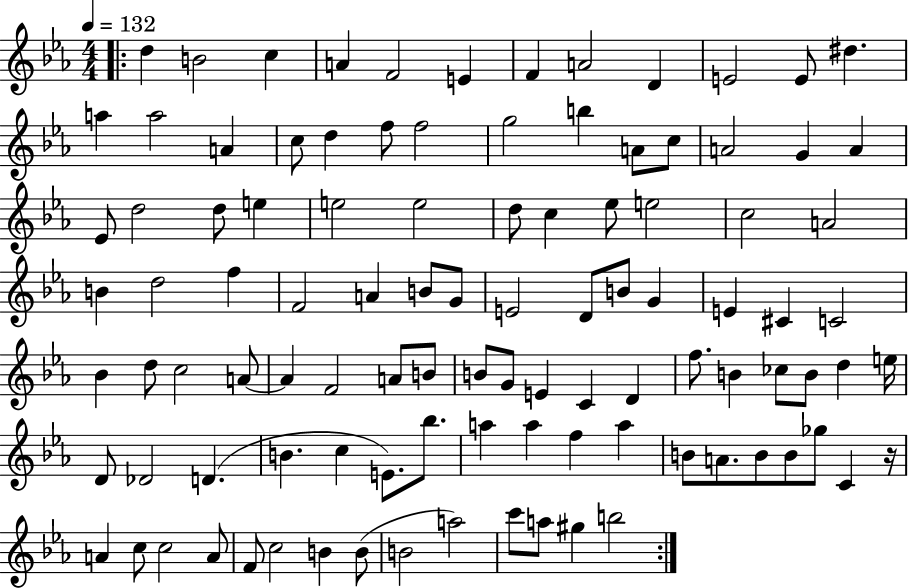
X:1
T:
M:4/4
L:1/8
Q:1/4=132
K:Eb
|: d2 =B4 c2 | =A2 F4 =E2 | F2 =A4 D2 | =E4 =E ^d3 |
=a2 =a4 =A2 | c d2 f f4 | g4 =b2 =A c | =A4 G2 =A2 |
E d4 d =e2 | =e4 =e4 | d c2 e =e4 | c4 =A4 |
=B2 d4 f2 | F4 =A2 =B G | =E4 D =B G2 | =E2 ^C2 =C4 |
B2 d c4 =A- | =A2 F4 =A =B | =B G =E2 C2 D2 | f3/2 =B2 _c =B d2 =e/2 |
D _D4 (=D3 | =B3 c2 =E3/2) _b3/2 | =a2 =a2 f2 =a2 | =B =A3/2 =B =B _g C2 z/2 |
=A2 c c4 =A | F c4 =B2 (=B | =B4 =a4) | c' =a ^g2 =b4 :|